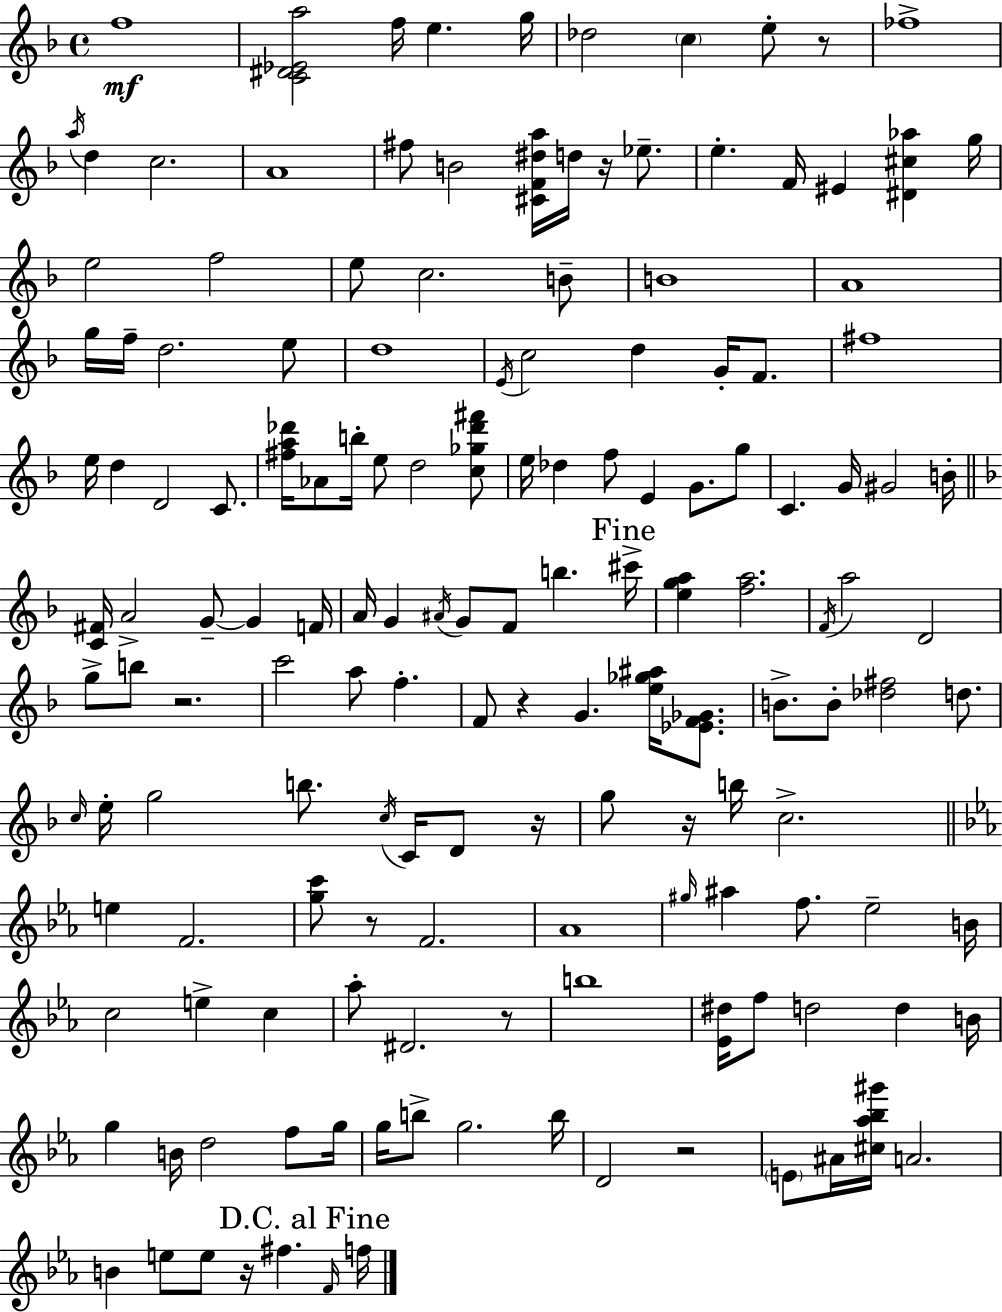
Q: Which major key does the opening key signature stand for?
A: F major